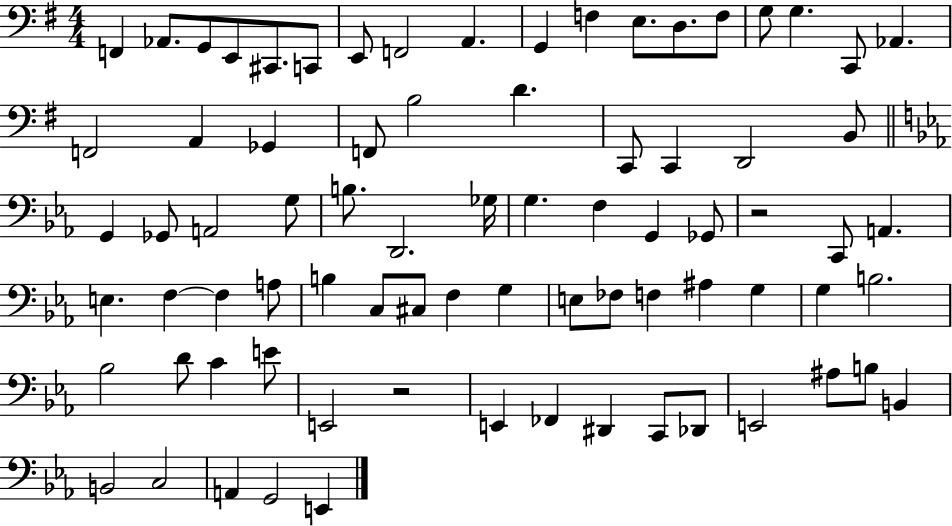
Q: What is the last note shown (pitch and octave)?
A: E2